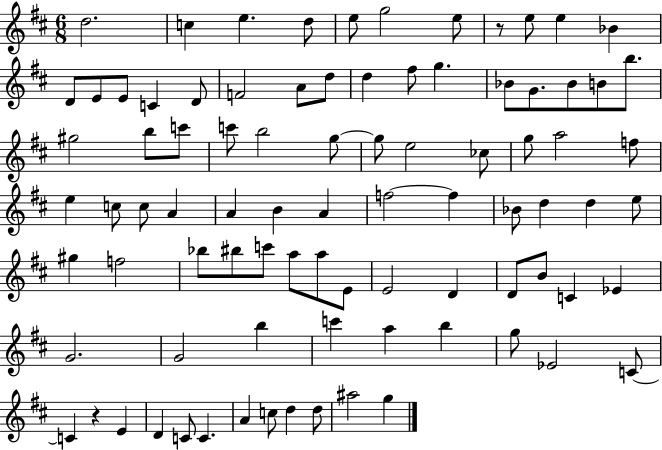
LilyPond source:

{
  \clef treble
  \numericTimeSignature
  \time 6/8
  \key d \major
  d''2. | c''4 e''4. d''8 | e''8 g''2 e''8 | r8 e''8 e''4 bes'4 | \break d'8 e'8 e'8 c'4 d'8 | f'2 a'8 d''8 | d''4 fis''8 g''4. | bes'8 g'8. bes'8 b'8 b''8. | \break gis''2 b''8 c'''8 | c'''8 b''2 g''8~ | g''8 e''2 ces''8 | g''8 a''2 f''8 | \break e''4 c''8 c''8 a'4 | a'4 b'4 a'4 | f''2~ f''4 | bes'8 d''4 d''4 e''8 | \break gis''4 f''2 | bes''8 bis''8 c'''8 a''8 a''8 e'8 | e'2 d'4 | d'8 b'8 c'4 ees'4 | \break g'2. | g'2 b''4 | c'''4 a''4 b''4 | g''8 ees'2 c'8~ | \break c'4 r4 e'4 | d'4 c'8 c'4. | a'4 c''8 d''4 d''8 | ais''2 g''4 | \break \bar "|."
}